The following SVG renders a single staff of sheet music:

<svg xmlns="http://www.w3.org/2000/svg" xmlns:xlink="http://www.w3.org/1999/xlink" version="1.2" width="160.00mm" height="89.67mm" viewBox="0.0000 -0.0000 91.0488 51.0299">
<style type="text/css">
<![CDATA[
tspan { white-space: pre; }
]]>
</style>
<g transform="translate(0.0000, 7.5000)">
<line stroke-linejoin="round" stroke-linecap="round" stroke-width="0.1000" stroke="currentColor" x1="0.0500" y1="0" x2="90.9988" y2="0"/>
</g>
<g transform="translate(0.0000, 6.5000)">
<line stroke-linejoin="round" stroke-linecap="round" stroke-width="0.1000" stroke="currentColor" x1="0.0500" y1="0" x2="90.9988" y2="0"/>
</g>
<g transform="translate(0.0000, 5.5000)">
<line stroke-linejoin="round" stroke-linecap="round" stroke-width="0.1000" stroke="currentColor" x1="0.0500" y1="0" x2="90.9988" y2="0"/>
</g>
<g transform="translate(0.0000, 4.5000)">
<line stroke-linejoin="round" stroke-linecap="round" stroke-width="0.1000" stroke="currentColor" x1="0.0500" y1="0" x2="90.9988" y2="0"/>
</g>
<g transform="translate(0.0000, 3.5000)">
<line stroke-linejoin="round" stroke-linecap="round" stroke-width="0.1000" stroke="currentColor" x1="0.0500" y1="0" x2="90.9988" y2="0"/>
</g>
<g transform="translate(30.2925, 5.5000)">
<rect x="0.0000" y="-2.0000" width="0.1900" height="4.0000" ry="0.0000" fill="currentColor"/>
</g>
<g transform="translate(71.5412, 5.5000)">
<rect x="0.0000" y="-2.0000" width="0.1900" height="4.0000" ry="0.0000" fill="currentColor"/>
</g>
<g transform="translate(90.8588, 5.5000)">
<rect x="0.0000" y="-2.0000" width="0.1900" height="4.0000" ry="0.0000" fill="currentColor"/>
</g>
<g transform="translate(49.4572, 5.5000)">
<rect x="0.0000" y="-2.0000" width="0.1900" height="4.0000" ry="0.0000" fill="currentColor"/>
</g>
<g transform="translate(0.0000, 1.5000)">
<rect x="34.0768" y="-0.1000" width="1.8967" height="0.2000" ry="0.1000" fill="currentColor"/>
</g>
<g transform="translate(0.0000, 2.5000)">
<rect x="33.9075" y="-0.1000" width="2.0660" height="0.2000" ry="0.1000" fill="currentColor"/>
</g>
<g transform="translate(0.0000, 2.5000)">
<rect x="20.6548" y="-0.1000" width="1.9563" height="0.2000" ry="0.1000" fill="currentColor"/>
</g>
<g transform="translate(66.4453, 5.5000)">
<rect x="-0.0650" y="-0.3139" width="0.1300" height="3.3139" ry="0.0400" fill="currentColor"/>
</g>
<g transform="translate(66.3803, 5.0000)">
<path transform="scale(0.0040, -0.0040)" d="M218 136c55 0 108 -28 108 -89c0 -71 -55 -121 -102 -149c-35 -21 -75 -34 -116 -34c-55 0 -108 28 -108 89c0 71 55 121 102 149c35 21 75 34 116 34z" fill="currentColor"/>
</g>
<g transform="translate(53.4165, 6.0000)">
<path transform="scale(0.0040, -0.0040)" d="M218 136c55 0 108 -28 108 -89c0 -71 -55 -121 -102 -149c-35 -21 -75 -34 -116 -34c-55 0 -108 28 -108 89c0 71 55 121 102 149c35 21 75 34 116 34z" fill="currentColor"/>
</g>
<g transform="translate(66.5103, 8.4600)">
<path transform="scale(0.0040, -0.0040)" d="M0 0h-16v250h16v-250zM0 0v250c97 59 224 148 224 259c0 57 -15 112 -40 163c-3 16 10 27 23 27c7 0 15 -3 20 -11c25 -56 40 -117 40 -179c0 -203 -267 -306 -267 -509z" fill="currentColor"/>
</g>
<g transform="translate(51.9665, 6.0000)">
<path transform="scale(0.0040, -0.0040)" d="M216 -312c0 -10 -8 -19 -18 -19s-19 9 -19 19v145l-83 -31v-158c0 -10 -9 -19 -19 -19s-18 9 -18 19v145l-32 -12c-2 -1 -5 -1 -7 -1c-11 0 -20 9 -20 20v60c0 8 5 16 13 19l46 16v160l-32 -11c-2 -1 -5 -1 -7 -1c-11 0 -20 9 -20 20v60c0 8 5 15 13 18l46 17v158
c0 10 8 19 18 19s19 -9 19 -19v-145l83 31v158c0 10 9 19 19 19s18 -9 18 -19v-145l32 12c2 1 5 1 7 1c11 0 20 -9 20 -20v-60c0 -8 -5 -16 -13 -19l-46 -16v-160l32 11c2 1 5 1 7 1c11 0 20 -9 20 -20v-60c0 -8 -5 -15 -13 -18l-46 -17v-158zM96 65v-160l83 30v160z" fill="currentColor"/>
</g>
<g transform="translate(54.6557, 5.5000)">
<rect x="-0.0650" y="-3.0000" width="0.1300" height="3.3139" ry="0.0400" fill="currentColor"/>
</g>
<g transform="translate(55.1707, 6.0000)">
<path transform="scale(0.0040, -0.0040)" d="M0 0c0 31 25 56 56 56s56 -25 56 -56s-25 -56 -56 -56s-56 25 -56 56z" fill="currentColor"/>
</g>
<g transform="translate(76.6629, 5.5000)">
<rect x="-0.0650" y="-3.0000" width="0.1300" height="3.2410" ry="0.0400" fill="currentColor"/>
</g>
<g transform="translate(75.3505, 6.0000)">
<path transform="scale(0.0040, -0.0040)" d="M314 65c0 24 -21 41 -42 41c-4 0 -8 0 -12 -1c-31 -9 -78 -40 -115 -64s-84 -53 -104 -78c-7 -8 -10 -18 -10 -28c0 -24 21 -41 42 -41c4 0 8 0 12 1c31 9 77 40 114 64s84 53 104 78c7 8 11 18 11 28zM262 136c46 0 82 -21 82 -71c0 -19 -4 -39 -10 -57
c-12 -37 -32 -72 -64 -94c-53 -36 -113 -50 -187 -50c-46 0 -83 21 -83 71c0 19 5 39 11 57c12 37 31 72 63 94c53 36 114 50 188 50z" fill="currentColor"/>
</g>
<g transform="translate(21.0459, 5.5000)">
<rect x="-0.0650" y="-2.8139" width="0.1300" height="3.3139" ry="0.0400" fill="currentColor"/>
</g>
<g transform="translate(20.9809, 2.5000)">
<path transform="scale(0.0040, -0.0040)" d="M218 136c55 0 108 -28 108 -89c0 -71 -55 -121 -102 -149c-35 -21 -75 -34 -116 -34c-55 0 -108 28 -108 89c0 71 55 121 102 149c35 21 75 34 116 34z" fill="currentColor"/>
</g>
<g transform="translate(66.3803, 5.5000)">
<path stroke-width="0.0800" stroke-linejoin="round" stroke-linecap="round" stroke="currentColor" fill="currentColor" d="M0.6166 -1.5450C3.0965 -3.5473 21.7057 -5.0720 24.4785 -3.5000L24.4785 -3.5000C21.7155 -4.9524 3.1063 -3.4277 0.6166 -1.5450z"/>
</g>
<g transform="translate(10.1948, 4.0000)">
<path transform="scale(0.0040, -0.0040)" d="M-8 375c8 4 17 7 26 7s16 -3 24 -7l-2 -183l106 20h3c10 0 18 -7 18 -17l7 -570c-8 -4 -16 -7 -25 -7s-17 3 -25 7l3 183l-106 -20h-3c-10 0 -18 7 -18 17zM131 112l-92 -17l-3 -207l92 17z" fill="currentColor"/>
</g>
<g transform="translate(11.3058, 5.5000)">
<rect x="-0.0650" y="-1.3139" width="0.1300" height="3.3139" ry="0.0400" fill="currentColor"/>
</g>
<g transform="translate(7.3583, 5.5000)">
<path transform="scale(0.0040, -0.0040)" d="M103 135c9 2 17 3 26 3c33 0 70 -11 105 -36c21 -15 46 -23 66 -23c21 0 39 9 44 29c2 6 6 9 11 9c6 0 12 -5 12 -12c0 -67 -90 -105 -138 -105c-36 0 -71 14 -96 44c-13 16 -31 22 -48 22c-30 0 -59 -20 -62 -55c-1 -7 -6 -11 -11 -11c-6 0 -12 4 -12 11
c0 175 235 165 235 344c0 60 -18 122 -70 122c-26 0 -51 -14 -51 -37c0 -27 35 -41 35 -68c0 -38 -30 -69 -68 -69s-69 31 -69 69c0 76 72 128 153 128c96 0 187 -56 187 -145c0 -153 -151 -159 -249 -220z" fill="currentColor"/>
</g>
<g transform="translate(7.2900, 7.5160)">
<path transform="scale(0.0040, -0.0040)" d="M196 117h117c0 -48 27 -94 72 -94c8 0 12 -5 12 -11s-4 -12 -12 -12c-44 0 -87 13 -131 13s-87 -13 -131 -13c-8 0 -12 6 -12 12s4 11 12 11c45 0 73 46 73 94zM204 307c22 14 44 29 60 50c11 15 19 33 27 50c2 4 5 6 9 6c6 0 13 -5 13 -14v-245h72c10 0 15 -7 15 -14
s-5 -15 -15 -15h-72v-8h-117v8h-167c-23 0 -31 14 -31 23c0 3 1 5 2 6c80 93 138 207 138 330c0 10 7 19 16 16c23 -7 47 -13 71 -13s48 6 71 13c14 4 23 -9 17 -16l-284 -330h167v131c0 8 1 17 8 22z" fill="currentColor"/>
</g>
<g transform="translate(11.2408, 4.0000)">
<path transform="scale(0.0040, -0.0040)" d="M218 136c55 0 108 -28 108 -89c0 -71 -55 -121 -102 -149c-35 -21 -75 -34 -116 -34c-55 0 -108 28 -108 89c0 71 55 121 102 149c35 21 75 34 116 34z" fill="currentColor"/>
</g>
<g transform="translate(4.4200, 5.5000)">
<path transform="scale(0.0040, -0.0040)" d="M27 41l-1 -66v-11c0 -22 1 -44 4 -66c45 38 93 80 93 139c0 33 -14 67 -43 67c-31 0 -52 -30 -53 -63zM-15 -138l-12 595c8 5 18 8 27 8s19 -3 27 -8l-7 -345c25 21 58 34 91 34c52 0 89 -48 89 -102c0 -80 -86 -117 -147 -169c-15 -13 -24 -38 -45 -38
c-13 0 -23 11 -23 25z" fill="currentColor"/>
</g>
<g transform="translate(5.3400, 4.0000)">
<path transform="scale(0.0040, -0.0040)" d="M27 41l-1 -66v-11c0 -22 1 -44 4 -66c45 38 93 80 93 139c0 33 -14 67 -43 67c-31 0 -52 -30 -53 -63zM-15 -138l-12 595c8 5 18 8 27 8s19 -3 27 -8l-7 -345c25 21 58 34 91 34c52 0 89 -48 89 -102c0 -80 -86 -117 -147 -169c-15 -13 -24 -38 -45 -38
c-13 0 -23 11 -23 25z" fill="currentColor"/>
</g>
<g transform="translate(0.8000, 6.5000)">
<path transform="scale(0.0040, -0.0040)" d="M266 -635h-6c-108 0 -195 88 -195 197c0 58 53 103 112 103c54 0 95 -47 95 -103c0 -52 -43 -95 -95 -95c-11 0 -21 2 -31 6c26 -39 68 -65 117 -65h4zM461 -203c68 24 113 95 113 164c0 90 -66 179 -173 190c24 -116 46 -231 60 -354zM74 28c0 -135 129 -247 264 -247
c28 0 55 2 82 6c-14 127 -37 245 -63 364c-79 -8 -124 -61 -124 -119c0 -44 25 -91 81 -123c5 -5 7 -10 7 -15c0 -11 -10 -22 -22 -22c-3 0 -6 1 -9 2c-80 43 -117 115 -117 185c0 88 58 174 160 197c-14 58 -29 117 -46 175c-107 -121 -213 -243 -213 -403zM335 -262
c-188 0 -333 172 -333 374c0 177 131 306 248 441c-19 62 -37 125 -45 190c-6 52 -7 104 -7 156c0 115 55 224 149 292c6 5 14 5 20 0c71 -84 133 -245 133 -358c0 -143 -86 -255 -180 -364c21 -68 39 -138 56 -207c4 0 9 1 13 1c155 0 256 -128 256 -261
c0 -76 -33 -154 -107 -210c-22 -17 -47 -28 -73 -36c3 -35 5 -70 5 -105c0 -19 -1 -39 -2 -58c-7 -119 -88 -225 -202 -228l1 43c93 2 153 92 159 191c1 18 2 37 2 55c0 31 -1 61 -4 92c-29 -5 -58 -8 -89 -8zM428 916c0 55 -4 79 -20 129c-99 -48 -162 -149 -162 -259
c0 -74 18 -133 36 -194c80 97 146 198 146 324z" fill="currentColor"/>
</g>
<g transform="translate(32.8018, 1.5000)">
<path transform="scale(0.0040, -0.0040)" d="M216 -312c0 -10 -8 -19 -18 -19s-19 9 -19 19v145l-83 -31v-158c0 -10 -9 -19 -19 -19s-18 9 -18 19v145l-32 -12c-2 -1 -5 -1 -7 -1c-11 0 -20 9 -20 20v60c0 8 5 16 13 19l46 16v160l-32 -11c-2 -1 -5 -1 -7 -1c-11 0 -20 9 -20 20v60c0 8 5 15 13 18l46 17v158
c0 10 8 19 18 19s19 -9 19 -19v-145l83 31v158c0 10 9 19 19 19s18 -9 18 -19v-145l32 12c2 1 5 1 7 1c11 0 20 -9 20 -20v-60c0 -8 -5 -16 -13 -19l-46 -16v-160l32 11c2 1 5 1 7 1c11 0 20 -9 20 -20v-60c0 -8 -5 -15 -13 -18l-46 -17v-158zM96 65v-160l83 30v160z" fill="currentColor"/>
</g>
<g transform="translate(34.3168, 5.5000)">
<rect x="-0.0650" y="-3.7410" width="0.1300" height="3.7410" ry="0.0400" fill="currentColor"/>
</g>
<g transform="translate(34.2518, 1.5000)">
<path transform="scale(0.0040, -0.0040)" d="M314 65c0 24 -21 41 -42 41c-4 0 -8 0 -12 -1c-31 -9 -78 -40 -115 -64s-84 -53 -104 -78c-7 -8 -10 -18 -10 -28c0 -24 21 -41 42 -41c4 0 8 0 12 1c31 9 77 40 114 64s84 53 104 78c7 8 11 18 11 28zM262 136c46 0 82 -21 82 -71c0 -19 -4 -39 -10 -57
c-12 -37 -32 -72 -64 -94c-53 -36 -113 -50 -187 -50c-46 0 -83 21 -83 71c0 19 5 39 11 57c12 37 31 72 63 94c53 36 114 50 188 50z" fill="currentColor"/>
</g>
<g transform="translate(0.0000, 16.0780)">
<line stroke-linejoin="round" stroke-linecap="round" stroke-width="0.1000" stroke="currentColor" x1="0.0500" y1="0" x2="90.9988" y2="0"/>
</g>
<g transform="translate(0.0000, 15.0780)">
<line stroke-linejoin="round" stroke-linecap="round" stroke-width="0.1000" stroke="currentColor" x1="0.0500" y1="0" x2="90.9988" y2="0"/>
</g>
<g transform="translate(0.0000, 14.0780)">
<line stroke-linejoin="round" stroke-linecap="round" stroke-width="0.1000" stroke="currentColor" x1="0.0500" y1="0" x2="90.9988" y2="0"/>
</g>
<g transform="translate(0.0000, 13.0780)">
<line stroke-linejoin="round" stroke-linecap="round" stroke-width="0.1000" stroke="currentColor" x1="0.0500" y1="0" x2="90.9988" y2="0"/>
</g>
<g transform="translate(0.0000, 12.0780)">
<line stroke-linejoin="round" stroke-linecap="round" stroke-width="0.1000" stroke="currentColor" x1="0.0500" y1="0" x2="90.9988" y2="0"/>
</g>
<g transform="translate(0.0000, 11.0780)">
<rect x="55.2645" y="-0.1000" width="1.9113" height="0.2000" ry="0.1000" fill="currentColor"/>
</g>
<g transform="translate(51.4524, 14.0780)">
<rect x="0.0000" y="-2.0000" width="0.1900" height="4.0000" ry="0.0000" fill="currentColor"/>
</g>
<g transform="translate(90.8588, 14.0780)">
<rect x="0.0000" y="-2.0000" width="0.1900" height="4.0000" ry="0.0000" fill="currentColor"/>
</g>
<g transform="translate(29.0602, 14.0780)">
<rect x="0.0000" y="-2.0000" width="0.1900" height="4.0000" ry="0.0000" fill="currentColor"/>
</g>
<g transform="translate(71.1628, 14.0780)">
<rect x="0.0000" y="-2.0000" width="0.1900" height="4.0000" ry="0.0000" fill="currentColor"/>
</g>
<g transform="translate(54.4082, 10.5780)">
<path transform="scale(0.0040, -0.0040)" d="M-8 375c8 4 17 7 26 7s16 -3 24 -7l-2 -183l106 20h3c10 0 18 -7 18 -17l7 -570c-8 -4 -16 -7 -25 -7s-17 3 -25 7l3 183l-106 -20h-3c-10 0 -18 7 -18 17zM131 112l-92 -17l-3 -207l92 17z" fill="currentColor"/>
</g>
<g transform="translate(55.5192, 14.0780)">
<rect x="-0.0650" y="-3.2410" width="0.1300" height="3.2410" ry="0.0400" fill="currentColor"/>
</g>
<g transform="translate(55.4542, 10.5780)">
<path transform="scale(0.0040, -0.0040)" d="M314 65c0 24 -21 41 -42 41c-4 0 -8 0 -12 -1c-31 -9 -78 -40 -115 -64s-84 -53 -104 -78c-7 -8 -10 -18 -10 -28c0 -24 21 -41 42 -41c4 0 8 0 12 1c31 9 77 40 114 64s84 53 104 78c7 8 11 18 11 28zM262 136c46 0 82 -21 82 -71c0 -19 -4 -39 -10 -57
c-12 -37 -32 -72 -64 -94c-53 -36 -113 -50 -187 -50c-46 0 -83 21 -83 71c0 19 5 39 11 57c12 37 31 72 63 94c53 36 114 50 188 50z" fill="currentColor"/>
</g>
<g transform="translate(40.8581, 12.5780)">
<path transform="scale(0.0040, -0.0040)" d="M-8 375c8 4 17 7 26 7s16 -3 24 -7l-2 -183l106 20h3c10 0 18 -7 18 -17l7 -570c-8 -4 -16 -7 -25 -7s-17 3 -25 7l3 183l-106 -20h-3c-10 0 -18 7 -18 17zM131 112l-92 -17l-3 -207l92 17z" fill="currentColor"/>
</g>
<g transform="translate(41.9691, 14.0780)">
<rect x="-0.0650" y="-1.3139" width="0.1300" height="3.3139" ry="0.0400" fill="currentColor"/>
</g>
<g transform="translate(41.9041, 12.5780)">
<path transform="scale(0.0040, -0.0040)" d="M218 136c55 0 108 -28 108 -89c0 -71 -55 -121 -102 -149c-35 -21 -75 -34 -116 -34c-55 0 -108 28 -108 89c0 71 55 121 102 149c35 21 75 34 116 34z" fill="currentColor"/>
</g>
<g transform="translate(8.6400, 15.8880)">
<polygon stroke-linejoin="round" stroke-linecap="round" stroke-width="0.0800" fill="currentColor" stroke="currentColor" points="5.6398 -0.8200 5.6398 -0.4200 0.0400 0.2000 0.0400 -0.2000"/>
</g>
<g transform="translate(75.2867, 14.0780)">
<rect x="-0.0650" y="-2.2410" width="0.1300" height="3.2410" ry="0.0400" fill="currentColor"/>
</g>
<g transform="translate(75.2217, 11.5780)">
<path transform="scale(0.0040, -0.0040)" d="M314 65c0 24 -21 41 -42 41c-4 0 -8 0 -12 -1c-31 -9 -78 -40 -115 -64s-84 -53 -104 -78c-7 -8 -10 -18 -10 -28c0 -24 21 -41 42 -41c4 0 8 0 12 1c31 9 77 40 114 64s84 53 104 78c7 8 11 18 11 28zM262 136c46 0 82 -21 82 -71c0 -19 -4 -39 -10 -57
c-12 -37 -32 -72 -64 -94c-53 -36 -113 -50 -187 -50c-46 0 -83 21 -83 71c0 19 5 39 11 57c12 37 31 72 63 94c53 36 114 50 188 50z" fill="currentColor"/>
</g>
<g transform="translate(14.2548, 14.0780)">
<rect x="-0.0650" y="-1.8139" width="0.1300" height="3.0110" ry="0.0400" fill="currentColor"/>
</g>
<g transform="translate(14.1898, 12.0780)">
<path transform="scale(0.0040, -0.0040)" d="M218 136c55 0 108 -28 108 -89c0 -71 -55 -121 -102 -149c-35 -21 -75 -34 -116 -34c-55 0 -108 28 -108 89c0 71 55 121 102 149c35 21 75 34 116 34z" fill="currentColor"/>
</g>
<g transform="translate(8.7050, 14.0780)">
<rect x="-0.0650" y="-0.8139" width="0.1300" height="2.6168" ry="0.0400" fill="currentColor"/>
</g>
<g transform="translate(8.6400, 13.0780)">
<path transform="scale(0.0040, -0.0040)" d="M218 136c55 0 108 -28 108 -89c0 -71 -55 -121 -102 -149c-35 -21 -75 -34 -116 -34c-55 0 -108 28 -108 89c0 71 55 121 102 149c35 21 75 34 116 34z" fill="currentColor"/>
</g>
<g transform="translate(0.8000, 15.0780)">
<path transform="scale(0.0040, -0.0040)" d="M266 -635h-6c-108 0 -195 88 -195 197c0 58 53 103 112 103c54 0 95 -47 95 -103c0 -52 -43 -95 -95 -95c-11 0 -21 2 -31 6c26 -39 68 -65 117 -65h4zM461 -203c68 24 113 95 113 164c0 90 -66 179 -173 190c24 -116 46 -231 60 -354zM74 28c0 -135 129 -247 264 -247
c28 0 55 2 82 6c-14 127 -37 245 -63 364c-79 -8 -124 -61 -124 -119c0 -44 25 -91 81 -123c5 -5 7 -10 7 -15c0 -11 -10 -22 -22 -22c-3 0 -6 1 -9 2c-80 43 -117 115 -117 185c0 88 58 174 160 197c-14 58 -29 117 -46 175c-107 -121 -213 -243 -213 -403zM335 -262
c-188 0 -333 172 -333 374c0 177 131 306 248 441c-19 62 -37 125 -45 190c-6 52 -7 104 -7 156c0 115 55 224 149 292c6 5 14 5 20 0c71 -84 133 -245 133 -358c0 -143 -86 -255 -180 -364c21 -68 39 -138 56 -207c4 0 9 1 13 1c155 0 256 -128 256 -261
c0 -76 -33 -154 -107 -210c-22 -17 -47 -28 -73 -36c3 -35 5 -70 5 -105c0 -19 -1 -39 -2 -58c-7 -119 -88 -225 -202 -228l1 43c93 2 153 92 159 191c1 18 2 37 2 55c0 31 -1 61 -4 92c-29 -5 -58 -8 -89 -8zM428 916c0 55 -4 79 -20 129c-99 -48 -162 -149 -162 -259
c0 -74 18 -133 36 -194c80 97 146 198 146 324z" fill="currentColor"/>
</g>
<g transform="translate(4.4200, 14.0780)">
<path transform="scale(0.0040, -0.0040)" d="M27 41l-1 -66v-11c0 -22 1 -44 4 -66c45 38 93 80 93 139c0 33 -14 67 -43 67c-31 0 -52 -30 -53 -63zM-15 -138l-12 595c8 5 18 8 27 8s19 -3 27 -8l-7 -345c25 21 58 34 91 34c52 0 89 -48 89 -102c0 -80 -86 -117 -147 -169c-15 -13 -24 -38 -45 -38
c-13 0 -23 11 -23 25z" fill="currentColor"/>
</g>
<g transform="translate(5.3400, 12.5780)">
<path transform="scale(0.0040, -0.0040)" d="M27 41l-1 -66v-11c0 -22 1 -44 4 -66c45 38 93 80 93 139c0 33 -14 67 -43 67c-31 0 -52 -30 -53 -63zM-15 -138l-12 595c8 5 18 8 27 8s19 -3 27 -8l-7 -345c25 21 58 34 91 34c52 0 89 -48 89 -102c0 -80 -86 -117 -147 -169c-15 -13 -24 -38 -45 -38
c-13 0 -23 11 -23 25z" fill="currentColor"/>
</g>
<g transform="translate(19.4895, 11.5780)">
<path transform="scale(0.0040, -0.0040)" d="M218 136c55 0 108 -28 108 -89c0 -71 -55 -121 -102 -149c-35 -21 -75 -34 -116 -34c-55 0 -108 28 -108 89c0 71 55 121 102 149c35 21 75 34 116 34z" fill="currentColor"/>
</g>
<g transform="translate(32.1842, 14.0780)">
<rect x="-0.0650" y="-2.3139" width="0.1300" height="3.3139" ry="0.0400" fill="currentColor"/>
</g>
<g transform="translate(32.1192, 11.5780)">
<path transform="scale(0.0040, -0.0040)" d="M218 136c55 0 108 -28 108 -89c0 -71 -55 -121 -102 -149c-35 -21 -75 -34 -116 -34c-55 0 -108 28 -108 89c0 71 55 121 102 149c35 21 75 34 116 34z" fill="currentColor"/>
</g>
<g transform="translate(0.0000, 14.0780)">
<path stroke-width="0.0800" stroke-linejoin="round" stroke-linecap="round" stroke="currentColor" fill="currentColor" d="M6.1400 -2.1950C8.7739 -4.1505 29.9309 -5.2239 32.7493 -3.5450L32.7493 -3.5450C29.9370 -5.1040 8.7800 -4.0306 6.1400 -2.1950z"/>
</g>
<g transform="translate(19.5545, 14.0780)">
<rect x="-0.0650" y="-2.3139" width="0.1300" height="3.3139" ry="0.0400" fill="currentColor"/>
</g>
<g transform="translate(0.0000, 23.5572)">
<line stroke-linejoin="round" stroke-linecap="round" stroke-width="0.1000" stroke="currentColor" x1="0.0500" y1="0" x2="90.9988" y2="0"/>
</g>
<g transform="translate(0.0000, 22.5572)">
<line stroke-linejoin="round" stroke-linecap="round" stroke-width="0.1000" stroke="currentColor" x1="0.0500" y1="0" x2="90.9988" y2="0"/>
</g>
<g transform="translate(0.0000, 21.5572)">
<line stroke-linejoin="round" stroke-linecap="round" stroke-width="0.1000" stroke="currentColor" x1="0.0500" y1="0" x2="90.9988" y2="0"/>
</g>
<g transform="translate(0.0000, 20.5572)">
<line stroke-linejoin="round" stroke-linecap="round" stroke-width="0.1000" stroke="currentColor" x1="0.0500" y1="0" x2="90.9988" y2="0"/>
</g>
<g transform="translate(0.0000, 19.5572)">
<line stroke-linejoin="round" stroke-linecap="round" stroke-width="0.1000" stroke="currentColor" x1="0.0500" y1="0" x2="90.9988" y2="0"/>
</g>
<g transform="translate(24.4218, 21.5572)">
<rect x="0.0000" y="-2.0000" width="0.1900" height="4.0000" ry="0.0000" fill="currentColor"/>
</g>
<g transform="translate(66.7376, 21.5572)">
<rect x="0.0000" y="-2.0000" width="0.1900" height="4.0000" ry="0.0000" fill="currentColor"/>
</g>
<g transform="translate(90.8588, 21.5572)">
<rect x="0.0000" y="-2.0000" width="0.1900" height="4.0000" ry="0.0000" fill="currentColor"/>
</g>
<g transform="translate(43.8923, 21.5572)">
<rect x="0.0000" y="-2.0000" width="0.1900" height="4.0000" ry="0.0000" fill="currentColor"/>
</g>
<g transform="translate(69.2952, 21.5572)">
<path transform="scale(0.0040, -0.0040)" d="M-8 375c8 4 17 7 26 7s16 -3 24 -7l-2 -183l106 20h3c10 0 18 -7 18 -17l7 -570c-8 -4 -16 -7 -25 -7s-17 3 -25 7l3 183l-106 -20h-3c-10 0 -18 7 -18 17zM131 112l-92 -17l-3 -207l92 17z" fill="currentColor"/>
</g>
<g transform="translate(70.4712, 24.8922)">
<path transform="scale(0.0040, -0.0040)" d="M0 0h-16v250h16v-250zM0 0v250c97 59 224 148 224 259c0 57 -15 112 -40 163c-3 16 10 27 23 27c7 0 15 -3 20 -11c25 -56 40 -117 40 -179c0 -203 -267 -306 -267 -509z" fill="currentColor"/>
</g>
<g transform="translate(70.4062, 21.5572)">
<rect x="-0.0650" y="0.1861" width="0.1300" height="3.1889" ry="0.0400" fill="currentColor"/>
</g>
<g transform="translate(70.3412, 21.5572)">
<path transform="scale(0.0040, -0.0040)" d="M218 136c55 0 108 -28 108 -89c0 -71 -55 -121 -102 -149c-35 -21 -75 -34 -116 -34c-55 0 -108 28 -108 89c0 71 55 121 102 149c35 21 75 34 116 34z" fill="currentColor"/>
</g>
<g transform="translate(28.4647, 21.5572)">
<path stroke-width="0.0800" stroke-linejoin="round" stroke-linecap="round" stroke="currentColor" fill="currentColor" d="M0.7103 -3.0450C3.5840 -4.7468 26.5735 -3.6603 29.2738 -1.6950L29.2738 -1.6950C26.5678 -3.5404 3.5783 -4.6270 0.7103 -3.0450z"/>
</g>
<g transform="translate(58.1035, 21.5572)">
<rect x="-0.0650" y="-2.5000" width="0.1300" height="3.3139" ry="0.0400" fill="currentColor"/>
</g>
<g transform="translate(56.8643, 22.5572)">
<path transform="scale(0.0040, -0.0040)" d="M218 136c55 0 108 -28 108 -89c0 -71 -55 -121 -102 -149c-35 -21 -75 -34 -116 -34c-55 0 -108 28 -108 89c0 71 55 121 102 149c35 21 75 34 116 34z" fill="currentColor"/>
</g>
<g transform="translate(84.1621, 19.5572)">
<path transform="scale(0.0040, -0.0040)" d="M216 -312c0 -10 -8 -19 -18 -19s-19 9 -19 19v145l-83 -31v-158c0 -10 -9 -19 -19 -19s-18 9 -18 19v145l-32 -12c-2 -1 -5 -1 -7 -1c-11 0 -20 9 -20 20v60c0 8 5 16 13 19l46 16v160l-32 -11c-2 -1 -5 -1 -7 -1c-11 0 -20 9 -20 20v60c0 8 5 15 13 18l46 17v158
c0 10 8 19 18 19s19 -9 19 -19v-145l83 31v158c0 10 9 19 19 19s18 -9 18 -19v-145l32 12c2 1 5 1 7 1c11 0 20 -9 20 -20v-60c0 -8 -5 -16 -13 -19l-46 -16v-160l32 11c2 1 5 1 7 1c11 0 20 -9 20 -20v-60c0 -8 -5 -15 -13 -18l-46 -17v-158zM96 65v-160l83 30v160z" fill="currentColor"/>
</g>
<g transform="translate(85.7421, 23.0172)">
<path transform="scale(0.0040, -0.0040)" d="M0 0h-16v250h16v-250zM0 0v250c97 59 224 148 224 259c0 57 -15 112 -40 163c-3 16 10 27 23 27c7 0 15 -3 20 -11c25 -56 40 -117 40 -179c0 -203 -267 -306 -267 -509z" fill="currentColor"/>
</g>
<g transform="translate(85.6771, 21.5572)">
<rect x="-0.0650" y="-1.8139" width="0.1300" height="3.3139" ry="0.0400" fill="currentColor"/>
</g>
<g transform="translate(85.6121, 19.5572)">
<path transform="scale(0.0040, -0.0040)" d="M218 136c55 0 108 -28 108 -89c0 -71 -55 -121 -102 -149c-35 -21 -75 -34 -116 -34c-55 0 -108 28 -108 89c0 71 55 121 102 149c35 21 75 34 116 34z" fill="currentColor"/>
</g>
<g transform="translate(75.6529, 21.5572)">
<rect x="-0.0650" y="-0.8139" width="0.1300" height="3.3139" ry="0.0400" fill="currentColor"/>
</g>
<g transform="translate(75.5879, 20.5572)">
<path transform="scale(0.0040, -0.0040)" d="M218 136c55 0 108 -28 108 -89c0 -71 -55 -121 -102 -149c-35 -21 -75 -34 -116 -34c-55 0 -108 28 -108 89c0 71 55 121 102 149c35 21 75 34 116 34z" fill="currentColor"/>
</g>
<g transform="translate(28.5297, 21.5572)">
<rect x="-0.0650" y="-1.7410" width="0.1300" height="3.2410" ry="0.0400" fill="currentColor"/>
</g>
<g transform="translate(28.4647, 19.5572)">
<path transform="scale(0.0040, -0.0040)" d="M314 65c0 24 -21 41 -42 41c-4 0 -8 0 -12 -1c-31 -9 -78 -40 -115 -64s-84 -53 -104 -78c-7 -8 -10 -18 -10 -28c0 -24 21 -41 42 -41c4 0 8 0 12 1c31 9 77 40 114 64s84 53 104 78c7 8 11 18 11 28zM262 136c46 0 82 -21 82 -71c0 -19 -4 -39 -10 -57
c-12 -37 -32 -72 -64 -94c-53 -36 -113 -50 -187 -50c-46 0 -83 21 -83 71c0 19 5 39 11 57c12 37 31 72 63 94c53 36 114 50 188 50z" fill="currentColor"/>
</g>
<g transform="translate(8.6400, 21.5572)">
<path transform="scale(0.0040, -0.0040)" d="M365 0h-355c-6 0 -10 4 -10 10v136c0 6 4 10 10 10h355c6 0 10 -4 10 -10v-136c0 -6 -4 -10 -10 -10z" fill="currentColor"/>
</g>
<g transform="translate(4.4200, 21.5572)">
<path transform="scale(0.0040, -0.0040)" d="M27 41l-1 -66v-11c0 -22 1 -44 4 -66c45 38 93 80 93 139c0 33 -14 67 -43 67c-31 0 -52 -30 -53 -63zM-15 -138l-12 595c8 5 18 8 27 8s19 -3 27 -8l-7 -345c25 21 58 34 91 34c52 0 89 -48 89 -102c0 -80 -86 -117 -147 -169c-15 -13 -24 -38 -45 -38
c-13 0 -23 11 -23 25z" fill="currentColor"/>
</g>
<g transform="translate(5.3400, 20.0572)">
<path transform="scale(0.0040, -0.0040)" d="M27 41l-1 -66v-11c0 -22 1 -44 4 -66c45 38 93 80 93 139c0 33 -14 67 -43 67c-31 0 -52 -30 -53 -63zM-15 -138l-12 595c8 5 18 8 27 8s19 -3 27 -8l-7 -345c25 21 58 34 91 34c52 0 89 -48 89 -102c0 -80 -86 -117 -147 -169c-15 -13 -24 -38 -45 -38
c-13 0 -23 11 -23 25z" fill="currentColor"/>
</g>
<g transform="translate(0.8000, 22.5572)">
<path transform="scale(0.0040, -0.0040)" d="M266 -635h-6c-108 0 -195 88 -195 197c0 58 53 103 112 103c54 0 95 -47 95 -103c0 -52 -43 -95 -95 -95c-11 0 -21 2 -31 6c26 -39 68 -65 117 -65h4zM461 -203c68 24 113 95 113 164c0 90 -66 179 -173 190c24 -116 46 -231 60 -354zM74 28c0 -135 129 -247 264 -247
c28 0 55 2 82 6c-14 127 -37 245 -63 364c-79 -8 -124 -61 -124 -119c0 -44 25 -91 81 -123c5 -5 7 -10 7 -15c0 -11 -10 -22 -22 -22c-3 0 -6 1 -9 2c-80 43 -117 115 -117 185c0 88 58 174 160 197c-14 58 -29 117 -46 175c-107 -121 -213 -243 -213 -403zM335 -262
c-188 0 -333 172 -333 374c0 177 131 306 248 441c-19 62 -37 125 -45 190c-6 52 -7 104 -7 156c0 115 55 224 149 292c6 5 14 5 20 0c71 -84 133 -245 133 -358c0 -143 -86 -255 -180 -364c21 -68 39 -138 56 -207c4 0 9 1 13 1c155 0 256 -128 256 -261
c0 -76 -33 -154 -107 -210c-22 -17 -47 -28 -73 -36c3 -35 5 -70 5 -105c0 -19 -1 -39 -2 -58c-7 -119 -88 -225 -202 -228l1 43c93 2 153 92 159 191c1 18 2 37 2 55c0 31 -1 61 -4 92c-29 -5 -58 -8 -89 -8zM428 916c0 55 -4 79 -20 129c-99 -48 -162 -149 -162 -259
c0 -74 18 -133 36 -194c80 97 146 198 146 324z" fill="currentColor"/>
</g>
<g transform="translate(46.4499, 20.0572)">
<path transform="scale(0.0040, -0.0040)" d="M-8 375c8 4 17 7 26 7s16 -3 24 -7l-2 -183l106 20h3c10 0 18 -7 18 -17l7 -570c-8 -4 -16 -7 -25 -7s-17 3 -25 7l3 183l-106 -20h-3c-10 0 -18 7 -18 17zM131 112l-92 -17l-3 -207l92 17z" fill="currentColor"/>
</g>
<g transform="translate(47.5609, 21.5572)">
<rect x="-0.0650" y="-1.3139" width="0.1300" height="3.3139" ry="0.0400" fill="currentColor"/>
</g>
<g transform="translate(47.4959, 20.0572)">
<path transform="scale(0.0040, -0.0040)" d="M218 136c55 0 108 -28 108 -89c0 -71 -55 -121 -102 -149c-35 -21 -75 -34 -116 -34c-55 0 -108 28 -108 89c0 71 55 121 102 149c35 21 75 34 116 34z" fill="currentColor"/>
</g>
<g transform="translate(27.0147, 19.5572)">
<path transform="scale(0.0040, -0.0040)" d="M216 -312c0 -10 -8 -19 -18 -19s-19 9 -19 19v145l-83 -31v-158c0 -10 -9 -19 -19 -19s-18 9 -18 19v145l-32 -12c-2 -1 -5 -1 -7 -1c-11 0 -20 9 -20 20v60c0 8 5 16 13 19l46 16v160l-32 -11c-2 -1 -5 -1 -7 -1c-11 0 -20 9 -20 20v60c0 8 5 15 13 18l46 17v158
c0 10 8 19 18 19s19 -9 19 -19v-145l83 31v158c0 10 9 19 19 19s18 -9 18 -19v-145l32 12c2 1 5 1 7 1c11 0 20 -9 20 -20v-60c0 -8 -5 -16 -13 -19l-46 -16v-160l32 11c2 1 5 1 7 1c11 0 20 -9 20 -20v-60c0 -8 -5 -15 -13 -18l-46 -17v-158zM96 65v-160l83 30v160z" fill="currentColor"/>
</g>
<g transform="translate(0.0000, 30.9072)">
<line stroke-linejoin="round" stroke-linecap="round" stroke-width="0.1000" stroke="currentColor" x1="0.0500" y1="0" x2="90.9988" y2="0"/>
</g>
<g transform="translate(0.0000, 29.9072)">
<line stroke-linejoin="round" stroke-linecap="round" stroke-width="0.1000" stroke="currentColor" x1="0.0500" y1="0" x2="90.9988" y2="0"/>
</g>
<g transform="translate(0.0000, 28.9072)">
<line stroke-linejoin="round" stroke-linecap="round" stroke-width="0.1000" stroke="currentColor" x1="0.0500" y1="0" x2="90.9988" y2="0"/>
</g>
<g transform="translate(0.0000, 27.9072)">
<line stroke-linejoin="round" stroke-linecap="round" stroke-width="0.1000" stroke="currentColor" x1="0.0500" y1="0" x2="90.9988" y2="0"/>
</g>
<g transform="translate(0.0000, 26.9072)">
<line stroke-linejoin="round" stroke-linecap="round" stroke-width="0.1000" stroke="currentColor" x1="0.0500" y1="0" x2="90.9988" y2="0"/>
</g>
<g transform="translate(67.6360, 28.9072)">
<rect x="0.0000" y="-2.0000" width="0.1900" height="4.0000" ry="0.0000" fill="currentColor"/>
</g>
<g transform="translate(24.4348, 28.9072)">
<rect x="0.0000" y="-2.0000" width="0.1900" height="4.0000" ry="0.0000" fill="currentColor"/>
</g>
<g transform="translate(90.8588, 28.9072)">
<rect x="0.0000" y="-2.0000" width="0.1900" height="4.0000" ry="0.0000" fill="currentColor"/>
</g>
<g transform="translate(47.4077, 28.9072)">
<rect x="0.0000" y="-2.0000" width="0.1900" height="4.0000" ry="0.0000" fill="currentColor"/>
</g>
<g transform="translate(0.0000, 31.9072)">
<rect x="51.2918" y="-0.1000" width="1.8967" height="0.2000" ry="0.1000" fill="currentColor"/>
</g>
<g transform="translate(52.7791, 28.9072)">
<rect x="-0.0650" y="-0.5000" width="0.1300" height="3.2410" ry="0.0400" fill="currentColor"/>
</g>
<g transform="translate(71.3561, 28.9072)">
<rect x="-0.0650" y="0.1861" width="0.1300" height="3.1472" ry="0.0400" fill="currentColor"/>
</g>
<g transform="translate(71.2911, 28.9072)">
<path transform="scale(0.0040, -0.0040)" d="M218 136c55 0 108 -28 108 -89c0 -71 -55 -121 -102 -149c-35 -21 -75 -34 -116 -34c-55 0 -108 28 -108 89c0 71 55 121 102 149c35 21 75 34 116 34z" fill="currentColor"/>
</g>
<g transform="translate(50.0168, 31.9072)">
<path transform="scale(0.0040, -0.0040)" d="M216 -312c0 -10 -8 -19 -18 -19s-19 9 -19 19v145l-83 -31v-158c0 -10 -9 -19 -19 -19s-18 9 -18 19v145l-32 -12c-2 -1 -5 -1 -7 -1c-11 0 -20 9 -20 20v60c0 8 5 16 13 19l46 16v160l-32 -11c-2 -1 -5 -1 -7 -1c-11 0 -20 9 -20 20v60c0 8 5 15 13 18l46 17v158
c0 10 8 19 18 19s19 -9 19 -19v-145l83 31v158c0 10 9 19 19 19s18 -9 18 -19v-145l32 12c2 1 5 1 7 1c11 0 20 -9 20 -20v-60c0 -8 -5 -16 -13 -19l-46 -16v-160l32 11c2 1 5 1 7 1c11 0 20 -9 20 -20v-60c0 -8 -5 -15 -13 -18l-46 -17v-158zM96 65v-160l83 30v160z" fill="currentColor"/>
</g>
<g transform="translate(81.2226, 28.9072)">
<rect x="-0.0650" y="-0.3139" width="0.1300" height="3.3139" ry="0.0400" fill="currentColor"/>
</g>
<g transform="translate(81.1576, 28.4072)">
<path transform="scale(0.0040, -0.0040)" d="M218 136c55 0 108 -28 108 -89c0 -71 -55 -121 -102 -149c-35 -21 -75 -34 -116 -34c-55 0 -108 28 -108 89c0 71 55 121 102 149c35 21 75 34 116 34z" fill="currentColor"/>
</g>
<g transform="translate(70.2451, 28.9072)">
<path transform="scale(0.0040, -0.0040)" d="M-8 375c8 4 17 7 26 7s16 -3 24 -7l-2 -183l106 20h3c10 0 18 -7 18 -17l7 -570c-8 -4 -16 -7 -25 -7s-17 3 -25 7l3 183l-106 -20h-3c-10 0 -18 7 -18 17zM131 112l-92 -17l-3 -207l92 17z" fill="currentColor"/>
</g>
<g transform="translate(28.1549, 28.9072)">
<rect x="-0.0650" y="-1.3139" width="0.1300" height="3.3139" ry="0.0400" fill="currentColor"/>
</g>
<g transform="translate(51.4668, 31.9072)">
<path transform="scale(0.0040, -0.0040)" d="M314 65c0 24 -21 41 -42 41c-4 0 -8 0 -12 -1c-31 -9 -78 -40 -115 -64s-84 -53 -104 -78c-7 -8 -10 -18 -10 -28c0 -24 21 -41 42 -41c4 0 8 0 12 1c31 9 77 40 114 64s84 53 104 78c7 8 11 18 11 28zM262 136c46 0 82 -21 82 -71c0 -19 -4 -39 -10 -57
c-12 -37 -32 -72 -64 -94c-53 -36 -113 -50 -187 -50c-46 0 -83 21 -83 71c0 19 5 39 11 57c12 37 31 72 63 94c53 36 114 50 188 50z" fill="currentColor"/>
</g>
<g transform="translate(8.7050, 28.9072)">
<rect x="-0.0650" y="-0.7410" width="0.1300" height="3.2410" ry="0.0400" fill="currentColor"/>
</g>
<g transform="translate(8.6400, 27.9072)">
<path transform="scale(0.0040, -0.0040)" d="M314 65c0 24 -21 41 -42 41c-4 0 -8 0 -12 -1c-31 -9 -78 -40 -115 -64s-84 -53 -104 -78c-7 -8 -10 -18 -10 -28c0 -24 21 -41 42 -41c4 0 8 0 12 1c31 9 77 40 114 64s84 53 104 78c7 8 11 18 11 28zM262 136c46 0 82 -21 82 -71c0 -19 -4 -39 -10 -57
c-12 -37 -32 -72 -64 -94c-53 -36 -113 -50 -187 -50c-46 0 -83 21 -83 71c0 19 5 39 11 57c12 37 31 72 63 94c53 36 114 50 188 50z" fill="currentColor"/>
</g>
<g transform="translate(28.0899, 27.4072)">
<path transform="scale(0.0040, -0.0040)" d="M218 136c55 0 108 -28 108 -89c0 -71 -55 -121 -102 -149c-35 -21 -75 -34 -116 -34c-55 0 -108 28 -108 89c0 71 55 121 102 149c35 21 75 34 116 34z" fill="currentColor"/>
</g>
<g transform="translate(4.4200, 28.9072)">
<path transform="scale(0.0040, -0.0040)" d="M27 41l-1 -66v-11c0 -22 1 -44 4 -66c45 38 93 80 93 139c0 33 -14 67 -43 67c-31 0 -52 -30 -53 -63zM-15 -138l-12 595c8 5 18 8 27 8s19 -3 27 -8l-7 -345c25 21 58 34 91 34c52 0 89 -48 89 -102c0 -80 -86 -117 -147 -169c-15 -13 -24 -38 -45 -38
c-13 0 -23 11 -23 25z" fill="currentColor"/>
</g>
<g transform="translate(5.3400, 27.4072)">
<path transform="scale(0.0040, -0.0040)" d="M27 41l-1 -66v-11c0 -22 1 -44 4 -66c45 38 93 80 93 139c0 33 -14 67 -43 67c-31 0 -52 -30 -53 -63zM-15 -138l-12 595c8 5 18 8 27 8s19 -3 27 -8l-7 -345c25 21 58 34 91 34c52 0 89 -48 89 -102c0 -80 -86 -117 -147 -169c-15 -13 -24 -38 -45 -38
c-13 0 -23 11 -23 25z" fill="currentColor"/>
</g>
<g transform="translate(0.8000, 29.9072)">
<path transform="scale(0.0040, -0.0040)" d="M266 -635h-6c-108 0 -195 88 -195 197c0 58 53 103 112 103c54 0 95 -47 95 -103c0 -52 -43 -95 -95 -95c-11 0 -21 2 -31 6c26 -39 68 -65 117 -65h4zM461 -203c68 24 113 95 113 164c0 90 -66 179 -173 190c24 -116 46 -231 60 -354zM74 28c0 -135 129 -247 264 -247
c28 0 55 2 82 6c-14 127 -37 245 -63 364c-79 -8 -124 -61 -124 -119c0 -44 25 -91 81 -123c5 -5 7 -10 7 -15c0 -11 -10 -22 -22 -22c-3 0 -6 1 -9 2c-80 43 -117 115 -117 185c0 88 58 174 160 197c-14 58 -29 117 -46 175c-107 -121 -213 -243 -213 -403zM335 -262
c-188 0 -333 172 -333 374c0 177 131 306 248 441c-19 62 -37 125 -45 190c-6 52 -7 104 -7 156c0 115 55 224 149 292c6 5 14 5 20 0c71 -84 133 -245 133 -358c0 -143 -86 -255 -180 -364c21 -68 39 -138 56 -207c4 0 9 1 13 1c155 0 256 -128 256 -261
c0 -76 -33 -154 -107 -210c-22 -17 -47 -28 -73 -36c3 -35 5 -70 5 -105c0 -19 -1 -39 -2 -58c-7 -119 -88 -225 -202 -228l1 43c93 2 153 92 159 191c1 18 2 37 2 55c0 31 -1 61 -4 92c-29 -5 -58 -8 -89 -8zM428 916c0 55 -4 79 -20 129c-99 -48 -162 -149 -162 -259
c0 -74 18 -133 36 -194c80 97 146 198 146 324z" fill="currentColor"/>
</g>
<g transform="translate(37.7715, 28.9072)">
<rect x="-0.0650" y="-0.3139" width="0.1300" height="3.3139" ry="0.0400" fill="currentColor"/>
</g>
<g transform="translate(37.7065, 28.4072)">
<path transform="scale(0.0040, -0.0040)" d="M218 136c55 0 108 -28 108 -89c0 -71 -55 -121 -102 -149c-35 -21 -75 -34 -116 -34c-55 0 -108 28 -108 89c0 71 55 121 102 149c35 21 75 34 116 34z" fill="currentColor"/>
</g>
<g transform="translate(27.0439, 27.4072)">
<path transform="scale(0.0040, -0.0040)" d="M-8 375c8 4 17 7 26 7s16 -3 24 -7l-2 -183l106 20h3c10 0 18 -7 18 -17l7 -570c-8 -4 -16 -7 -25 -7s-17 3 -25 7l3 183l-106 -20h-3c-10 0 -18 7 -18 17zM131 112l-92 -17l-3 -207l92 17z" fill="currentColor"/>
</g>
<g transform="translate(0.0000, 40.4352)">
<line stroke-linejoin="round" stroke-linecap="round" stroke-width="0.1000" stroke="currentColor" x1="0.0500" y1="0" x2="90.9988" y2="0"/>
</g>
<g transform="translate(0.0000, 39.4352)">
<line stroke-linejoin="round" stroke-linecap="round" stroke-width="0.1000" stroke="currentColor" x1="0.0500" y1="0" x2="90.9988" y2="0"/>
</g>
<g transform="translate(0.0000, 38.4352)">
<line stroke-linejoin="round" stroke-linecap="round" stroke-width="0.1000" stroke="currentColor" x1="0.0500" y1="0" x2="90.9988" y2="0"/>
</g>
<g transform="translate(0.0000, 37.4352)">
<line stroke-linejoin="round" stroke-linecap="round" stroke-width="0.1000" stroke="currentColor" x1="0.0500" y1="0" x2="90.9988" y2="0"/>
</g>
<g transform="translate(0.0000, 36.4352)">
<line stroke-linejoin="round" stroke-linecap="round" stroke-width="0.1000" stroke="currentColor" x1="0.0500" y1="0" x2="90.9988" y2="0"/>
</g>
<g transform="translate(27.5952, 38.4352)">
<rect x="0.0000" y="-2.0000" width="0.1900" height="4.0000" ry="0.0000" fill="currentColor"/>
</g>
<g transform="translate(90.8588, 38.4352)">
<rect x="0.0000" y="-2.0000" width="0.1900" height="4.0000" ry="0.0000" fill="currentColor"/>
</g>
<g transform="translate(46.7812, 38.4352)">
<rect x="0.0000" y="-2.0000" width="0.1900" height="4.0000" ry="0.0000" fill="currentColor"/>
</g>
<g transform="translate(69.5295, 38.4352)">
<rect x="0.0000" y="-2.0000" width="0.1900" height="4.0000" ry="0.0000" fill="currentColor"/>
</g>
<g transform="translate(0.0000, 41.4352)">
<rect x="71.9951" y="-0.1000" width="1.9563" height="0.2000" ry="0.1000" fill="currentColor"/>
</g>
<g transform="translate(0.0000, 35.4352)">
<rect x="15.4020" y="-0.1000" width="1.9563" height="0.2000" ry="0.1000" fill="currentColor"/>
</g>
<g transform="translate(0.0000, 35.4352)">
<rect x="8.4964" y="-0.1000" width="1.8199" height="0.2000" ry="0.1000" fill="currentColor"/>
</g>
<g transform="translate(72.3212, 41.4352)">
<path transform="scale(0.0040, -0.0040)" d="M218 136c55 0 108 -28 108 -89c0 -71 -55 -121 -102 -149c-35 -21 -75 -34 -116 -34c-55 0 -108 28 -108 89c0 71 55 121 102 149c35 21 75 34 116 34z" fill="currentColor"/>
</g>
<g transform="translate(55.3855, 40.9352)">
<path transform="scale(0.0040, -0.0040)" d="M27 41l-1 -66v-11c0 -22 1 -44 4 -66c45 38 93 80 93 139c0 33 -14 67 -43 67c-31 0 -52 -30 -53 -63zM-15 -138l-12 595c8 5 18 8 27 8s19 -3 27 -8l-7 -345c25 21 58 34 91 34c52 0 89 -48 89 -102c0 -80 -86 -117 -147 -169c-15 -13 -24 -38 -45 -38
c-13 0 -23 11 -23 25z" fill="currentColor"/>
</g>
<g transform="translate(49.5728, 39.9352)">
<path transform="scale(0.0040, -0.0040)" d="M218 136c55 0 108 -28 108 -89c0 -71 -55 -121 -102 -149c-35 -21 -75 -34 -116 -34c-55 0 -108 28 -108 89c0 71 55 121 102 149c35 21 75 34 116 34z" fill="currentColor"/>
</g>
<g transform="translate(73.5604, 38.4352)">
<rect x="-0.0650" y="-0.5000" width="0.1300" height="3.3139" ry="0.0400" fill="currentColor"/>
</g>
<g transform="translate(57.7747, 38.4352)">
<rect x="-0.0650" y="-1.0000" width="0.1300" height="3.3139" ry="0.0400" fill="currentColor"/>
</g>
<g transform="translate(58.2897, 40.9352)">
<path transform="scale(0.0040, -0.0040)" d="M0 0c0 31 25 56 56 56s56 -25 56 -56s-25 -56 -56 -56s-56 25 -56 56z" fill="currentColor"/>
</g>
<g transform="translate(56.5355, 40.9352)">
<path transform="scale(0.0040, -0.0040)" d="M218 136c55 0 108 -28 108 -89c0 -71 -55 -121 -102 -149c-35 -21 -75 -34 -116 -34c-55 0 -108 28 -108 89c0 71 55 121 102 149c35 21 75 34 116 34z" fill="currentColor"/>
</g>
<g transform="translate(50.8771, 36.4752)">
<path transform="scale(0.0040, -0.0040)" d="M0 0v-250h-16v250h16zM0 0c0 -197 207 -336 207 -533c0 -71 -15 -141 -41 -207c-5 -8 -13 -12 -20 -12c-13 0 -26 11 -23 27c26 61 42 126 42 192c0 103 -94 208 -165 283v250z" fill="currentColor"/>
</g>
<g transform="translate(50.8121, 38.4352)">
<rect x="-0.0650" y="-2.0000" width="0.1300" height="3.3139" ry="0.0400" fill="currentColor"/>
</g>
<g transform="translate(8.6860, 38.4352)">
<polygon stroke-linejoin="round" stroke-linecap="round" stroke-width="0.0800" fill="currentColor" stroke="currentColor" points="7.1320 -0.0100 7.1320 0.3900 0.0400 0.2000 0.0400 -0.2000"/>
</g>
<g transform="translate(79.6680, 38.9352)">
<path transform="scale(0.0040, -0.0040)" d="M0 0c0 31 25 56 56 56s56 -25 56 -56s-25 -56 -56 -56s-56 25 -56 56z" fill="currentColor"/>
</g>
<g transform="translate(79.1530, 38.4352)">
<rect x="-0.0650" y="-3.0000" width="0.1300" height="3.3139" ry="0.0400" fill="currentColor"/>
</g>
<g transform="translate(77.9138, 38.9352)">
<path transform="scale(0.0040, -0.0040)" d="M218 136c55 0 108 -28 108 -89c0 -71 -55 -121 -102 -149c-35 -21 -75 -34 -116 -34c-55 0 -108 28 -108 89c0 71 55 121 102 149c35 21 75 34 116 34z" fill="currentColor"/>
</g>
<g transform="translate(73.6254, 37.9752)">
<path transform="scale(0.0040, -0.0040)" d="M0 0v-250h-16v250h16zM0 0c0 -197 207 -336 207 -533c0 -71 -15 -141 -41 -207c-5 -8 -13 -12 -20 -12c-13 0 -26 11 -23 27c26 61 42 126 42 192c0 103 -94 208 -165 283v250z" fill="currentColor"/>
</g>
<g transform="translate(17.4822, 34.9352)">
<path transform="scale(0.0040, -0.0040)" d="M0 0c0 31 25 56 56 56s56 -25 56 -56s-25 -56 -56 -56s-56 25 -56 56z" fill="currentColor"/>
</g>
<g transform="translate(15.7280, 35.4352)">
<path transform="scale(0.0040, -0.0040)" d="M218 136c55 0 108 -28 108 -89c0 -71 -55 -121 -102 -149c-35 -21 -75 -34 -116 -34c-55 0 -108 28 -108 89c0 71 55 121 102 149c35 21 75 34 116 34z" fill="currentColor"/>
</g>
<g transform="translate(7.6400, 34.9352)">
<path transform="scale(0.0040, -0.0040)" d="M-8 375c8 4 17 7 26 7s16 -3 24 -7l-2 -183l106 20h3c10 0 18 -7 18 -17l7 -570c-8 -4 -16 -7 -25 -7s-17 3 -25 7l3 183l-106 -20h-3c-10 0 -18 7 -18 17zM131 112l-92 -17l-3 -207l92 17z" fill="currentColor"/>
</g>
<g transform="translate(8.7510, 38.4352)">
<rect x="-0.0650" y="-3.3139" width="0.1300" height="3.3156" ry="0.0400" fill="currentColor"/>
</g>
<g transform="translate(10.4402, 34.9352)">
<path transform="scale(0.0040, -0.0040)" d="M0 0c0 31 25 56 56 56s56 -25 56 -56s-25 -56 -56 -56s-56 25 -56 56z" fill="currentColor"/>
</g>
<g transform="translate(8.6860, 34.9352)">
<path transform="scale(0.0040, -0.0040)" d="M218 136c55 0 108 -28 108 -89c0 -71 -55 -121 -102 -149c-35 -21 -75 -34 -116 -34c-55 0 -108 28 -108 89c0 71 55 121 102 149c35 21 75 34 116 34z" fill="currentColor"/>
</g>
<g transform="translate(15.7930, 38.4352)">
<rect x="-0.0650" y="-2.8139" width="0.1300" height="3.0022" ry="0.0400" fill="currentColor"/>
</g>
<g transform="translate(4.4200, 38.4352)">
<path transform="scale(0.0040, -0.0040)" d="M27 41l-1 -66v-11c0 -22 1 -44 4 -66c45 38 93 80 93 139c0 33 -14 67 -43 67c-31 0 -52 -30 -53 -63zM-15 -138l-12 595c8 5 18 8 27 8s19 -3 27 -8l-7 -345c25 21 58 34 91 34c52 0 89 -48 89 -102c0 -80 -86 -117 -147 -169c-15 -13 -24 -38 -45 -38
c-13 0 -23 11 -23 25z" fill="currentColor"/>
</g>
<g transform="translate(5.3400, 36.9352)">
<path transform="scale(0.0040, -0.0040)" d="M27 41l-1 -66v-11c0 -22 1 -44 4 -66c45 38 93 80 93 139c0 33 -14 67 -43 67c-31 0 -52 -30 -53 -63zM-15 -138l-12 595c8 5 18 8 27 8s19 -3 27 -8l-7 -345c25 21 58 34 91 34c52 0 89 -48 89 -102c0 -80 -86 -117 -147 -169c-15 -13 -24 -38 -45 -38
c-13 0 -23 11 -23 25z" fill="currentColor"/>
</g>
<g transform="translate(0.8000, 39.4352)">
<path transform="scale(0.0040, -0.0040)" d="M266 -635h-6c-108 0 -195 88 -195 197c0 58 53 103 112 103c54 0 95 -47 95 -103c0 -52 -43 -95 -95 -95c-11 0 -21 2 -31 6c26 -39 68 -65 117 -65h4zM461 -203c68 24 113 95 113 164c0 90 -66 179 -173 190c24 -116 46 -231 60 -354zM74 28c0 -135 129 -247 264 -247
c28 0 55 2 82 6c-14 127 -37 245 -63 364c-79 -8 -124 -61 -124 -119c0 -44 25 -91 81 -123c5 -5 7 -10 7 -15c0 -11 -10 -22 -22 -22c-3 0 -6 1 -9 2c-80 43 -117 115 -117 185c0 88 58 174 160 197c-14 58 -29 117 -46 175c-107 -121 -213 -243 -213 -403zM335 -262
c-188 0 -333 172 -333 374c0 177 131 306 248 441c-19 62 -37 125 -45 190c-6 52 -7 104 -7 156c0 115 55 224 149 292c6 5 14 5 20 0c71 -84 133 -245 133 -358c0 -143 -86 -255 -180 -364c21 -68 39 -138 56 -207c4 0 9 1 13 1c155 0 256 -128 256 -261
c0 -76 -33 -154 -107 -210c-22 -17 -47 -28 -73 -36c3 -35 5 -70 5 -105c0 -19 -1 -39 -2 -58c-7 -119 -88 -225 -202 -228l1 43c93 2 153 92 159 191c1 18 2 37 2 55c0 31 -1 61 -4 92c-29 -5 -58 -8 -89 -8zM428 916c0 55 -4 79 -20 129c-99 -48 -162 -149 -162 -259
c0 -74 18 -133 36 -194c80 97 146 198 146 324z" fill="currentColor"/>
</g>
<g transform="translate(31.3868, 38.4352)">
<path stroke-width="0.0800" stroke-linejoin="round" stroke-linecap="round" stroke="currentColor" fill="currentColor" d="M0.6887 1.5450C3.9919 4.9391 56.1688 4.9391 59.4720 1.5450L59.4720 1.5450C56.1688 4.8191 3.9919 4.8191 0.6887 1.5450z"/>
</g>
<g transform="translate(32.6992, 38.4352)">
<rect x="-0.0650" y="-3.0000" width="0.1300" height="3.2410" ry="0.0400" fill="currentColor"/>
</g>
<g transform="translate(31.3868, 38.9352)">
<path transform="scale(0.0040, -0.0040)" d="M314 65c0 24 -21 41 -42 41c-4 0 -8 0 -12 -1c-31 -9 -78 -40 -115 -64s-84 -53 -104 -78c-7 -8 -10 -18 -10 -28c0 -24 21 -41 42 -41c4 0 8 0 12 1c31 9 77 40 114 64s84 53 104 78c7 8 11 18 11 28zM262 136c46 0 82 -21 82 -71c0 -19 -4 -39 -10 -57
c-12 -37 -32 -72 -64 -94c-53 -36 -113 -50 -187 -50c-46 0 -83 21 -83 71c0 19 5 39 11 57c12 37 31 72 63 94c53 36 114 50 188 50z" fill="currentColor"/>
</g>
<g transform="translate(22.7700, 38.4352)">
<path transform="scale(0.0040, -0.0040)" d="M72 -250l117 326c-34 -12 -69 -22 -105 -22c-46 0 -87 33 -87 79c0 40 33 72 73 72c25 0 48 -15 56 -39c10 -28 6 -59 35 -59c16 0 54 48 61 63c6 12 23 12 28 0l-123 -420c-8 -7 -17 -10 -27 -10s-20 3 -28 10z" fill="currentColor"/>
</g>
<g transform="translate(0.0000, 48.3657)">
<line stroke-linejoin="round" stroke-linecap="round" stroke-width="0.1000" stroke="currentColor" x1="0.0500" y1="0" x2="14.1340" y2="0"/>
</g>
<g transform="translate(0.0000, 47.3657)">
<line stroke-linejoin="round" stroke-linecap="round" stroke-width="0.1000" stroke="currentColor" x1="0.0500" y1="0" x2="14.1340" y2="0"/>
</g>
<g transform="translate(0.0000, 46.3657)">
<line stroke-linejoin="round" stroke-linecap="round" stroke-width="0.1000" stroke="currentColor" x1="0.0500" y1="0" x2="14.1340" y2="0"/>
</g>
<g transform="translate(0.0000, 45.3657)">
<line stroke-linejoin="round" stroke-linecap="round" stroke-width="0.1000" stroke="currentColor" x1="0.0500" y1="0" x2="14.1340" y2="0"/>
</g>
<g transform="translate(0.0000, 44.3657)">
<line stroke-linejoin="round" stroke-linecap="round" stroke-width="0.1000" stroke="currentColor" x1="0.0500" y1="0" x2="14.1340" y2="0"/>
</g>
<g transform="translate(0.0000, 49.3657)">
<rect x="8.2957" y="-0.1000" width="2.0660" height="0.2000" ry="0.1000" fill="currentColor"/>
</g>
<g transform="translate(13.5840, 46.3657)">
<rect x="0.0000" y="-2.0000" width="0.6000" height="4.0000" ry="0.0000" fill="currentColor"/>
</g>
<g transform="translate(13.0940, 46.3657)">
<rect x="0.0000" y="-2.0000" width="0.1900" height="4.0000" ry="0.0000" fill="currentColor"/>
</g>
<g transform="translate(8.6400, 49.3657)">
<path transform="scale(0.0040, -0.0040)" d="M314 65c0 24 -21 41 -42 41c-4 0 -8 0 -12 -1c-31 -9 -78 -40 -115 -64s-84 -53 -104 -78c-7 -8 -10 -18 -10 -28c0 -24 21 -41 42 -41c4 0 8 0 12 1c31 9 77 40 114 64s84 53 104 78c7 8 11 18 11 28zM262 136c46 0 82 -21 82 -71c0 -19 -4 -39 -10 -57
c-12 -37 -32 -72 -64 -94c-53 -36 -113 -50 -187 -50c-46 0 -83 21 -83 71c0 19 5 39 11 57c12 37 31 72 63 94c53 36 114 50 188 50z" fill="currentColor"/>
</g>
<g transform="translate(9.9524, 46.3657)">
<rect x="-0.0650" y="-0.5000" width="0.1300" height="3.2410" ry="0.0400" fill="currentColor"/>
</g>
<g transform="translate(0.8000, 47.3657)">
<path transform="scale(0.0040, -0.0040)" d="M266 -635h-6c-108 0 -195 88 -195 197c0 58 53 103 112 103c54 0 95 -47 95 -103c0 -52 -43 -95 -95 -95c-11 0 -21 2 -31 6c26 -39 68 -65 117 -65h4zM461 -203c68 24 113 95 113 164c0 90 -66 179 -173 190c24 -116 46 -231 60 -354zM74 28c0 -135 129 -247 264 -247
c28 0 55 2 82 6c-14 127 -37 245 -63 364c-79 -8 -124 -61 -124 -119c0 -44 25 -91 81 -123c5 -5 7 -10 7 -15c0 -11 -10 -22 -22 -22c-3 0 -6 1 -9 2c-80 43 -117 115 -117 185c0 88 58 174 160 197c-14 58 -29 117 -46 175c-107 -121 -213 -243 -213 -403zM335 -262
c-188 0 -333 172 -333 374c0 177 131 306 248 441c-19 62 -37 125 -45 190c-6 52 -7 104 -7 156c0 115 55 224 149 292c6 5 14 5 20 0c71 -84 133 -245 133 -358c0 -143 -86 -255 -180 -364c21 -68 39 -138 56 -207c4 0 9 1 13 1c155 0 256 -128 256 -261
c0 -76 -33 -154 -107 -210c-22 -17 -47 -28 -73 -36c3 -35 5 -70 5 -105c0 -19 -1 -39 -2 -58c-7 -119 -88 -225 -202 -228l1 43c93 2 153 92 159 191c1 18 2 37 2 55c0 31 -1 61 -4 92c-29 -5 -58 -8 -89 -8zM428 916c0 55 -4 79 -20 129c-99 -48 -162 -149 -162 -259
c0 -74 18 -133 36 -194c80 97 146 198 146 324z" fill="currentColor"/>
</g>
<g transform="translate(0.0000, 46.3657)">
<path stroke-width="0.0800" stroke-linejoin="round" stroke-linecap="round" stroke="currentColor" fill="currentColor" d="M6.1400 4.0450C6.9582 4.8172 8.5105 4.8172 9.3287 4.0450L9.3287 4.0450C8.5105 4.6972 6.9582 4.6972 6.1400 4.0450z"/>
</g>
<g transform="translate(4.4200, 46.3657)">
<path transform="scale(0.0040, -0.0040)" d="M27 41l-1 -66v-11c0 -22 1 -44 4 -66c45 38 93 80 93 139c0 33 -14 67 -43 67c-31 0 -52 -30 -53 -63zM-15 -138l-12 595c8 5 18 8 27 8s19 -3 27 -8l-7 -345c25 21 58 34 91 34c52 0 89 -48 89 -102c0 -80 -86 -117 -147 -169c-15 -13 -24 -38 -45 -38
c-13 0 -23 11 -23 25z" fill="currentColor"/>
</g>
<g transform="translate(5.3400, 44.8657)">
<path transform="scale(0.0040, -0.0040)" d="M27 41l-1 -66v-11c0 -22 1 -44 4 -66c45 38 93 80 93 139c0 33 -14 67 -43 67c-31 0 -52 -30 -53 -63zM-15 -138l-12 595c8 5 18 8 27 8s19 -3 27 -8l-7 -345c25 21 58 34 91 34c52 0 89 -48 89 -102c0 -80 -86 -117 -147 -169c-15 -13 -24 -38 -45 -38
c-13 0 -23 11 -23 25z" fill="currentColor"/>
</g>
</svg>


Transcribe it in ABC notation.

X:1
T:
M:2/4
L:1/8
K:Bb
=e2 a2 | ^c'4 | ^A3 (c | A4 |
d f g2 | g2) =e2 | =b4 | g4 |
z4 | (^f4 | =e2 G2) | =B d2 ^f |
d4 | =e2 c2 | ^C4 | =B2 c2 |
=b3/2 a3/2 z | (A4 | F _D3 | C A3 |
C4) |]